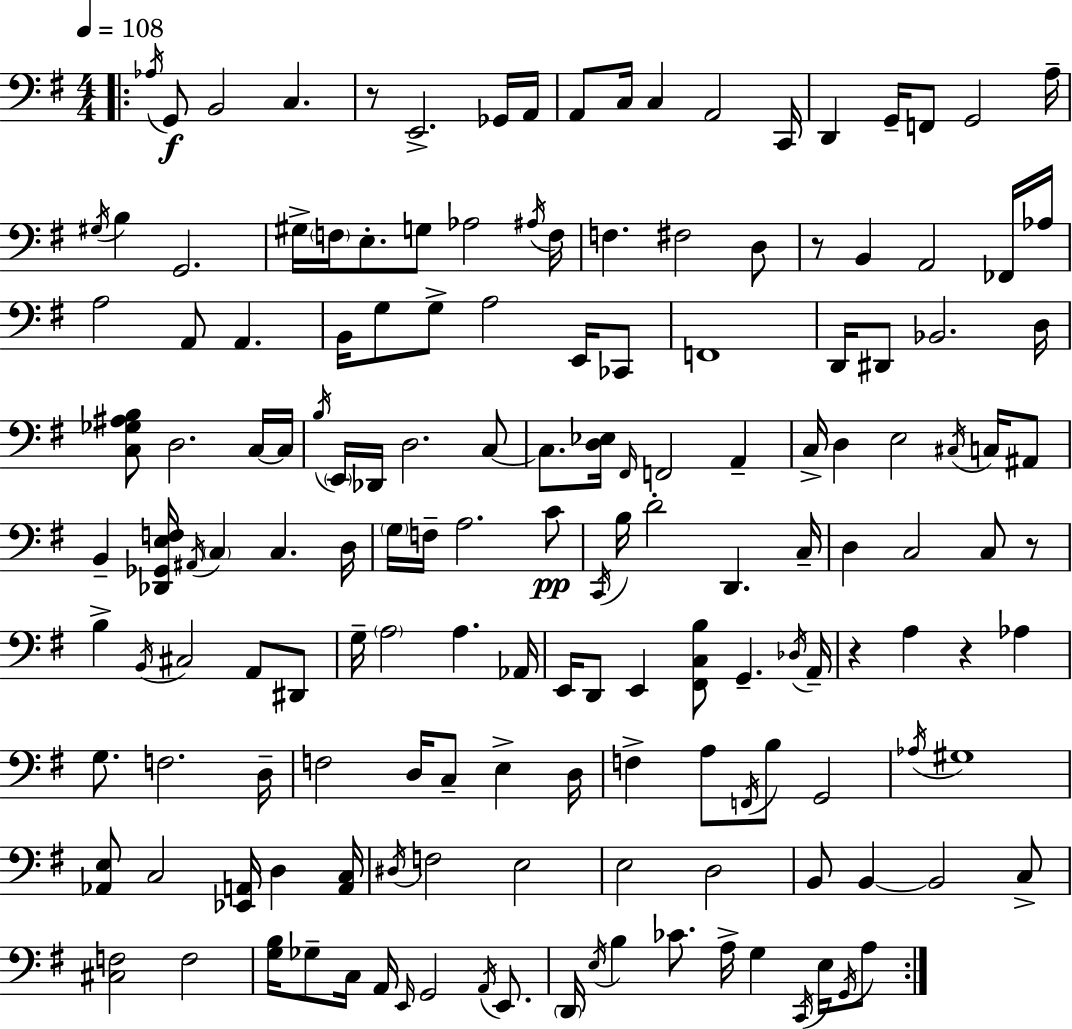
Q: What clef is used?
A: bass